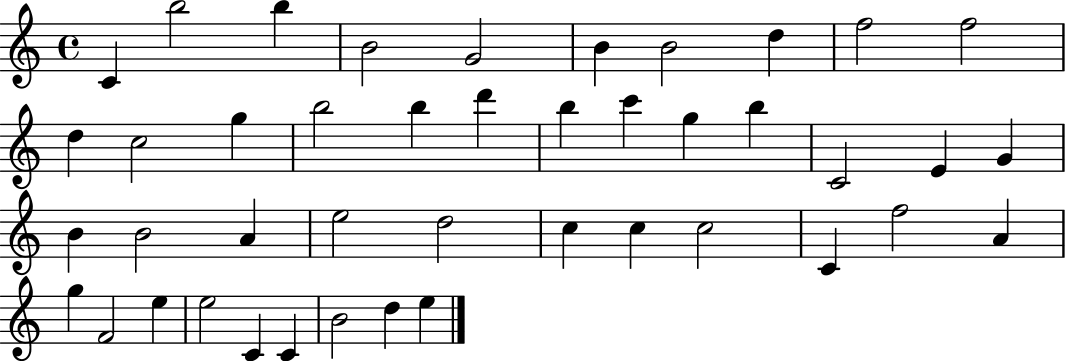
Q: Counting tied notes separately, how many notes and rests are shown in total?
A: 43